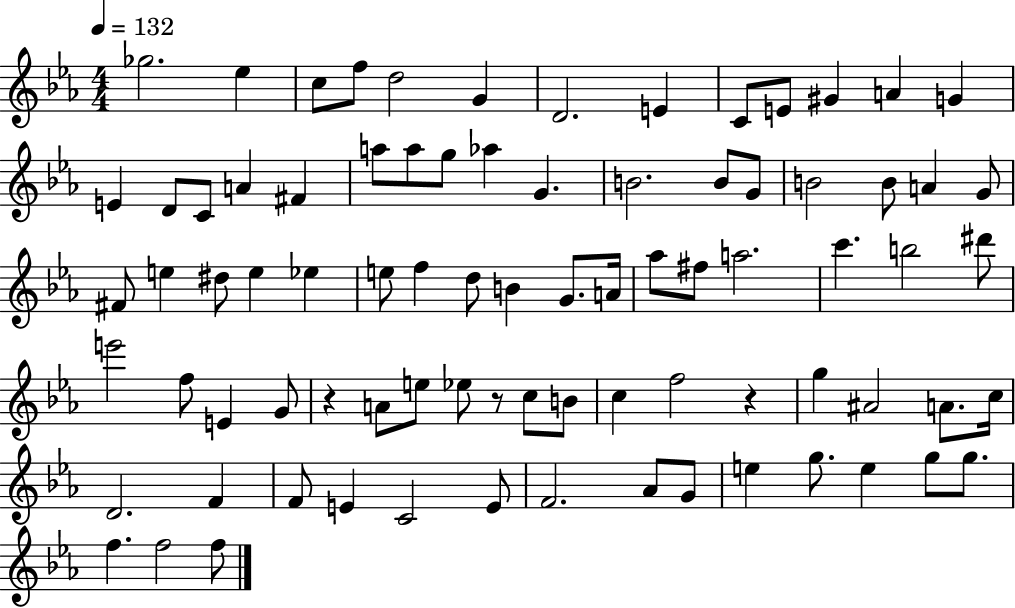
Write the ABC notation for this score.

X:1
T:
M:4/4
L:1/8
Q:1/4=132
K:Eb
_g6 e2 | c f d4 G2 | D6 =E2 | C =E ^G2 =A2 =G2 |
=E2 D C =A2 ^F2 | =a =a g _a2 G3 | =B6 =B G | =B4 =B =A2 G |
^F =e2 ^d =e2 _e2 | =e f2 d =B2 G3/2 =A/2 | a ^f =a6 | c'3 =b4 ^d' |
=e'4 f =E2 G | z2 =A =e _e z c =B | c2 f4 z2 | g2 ^A4 =A3/2 c/2 |
D6 F2 | F =E2 C4 =E | F6 A G | =e2 g3/2 =e2 g g3/2 |
f3 f4 f |]